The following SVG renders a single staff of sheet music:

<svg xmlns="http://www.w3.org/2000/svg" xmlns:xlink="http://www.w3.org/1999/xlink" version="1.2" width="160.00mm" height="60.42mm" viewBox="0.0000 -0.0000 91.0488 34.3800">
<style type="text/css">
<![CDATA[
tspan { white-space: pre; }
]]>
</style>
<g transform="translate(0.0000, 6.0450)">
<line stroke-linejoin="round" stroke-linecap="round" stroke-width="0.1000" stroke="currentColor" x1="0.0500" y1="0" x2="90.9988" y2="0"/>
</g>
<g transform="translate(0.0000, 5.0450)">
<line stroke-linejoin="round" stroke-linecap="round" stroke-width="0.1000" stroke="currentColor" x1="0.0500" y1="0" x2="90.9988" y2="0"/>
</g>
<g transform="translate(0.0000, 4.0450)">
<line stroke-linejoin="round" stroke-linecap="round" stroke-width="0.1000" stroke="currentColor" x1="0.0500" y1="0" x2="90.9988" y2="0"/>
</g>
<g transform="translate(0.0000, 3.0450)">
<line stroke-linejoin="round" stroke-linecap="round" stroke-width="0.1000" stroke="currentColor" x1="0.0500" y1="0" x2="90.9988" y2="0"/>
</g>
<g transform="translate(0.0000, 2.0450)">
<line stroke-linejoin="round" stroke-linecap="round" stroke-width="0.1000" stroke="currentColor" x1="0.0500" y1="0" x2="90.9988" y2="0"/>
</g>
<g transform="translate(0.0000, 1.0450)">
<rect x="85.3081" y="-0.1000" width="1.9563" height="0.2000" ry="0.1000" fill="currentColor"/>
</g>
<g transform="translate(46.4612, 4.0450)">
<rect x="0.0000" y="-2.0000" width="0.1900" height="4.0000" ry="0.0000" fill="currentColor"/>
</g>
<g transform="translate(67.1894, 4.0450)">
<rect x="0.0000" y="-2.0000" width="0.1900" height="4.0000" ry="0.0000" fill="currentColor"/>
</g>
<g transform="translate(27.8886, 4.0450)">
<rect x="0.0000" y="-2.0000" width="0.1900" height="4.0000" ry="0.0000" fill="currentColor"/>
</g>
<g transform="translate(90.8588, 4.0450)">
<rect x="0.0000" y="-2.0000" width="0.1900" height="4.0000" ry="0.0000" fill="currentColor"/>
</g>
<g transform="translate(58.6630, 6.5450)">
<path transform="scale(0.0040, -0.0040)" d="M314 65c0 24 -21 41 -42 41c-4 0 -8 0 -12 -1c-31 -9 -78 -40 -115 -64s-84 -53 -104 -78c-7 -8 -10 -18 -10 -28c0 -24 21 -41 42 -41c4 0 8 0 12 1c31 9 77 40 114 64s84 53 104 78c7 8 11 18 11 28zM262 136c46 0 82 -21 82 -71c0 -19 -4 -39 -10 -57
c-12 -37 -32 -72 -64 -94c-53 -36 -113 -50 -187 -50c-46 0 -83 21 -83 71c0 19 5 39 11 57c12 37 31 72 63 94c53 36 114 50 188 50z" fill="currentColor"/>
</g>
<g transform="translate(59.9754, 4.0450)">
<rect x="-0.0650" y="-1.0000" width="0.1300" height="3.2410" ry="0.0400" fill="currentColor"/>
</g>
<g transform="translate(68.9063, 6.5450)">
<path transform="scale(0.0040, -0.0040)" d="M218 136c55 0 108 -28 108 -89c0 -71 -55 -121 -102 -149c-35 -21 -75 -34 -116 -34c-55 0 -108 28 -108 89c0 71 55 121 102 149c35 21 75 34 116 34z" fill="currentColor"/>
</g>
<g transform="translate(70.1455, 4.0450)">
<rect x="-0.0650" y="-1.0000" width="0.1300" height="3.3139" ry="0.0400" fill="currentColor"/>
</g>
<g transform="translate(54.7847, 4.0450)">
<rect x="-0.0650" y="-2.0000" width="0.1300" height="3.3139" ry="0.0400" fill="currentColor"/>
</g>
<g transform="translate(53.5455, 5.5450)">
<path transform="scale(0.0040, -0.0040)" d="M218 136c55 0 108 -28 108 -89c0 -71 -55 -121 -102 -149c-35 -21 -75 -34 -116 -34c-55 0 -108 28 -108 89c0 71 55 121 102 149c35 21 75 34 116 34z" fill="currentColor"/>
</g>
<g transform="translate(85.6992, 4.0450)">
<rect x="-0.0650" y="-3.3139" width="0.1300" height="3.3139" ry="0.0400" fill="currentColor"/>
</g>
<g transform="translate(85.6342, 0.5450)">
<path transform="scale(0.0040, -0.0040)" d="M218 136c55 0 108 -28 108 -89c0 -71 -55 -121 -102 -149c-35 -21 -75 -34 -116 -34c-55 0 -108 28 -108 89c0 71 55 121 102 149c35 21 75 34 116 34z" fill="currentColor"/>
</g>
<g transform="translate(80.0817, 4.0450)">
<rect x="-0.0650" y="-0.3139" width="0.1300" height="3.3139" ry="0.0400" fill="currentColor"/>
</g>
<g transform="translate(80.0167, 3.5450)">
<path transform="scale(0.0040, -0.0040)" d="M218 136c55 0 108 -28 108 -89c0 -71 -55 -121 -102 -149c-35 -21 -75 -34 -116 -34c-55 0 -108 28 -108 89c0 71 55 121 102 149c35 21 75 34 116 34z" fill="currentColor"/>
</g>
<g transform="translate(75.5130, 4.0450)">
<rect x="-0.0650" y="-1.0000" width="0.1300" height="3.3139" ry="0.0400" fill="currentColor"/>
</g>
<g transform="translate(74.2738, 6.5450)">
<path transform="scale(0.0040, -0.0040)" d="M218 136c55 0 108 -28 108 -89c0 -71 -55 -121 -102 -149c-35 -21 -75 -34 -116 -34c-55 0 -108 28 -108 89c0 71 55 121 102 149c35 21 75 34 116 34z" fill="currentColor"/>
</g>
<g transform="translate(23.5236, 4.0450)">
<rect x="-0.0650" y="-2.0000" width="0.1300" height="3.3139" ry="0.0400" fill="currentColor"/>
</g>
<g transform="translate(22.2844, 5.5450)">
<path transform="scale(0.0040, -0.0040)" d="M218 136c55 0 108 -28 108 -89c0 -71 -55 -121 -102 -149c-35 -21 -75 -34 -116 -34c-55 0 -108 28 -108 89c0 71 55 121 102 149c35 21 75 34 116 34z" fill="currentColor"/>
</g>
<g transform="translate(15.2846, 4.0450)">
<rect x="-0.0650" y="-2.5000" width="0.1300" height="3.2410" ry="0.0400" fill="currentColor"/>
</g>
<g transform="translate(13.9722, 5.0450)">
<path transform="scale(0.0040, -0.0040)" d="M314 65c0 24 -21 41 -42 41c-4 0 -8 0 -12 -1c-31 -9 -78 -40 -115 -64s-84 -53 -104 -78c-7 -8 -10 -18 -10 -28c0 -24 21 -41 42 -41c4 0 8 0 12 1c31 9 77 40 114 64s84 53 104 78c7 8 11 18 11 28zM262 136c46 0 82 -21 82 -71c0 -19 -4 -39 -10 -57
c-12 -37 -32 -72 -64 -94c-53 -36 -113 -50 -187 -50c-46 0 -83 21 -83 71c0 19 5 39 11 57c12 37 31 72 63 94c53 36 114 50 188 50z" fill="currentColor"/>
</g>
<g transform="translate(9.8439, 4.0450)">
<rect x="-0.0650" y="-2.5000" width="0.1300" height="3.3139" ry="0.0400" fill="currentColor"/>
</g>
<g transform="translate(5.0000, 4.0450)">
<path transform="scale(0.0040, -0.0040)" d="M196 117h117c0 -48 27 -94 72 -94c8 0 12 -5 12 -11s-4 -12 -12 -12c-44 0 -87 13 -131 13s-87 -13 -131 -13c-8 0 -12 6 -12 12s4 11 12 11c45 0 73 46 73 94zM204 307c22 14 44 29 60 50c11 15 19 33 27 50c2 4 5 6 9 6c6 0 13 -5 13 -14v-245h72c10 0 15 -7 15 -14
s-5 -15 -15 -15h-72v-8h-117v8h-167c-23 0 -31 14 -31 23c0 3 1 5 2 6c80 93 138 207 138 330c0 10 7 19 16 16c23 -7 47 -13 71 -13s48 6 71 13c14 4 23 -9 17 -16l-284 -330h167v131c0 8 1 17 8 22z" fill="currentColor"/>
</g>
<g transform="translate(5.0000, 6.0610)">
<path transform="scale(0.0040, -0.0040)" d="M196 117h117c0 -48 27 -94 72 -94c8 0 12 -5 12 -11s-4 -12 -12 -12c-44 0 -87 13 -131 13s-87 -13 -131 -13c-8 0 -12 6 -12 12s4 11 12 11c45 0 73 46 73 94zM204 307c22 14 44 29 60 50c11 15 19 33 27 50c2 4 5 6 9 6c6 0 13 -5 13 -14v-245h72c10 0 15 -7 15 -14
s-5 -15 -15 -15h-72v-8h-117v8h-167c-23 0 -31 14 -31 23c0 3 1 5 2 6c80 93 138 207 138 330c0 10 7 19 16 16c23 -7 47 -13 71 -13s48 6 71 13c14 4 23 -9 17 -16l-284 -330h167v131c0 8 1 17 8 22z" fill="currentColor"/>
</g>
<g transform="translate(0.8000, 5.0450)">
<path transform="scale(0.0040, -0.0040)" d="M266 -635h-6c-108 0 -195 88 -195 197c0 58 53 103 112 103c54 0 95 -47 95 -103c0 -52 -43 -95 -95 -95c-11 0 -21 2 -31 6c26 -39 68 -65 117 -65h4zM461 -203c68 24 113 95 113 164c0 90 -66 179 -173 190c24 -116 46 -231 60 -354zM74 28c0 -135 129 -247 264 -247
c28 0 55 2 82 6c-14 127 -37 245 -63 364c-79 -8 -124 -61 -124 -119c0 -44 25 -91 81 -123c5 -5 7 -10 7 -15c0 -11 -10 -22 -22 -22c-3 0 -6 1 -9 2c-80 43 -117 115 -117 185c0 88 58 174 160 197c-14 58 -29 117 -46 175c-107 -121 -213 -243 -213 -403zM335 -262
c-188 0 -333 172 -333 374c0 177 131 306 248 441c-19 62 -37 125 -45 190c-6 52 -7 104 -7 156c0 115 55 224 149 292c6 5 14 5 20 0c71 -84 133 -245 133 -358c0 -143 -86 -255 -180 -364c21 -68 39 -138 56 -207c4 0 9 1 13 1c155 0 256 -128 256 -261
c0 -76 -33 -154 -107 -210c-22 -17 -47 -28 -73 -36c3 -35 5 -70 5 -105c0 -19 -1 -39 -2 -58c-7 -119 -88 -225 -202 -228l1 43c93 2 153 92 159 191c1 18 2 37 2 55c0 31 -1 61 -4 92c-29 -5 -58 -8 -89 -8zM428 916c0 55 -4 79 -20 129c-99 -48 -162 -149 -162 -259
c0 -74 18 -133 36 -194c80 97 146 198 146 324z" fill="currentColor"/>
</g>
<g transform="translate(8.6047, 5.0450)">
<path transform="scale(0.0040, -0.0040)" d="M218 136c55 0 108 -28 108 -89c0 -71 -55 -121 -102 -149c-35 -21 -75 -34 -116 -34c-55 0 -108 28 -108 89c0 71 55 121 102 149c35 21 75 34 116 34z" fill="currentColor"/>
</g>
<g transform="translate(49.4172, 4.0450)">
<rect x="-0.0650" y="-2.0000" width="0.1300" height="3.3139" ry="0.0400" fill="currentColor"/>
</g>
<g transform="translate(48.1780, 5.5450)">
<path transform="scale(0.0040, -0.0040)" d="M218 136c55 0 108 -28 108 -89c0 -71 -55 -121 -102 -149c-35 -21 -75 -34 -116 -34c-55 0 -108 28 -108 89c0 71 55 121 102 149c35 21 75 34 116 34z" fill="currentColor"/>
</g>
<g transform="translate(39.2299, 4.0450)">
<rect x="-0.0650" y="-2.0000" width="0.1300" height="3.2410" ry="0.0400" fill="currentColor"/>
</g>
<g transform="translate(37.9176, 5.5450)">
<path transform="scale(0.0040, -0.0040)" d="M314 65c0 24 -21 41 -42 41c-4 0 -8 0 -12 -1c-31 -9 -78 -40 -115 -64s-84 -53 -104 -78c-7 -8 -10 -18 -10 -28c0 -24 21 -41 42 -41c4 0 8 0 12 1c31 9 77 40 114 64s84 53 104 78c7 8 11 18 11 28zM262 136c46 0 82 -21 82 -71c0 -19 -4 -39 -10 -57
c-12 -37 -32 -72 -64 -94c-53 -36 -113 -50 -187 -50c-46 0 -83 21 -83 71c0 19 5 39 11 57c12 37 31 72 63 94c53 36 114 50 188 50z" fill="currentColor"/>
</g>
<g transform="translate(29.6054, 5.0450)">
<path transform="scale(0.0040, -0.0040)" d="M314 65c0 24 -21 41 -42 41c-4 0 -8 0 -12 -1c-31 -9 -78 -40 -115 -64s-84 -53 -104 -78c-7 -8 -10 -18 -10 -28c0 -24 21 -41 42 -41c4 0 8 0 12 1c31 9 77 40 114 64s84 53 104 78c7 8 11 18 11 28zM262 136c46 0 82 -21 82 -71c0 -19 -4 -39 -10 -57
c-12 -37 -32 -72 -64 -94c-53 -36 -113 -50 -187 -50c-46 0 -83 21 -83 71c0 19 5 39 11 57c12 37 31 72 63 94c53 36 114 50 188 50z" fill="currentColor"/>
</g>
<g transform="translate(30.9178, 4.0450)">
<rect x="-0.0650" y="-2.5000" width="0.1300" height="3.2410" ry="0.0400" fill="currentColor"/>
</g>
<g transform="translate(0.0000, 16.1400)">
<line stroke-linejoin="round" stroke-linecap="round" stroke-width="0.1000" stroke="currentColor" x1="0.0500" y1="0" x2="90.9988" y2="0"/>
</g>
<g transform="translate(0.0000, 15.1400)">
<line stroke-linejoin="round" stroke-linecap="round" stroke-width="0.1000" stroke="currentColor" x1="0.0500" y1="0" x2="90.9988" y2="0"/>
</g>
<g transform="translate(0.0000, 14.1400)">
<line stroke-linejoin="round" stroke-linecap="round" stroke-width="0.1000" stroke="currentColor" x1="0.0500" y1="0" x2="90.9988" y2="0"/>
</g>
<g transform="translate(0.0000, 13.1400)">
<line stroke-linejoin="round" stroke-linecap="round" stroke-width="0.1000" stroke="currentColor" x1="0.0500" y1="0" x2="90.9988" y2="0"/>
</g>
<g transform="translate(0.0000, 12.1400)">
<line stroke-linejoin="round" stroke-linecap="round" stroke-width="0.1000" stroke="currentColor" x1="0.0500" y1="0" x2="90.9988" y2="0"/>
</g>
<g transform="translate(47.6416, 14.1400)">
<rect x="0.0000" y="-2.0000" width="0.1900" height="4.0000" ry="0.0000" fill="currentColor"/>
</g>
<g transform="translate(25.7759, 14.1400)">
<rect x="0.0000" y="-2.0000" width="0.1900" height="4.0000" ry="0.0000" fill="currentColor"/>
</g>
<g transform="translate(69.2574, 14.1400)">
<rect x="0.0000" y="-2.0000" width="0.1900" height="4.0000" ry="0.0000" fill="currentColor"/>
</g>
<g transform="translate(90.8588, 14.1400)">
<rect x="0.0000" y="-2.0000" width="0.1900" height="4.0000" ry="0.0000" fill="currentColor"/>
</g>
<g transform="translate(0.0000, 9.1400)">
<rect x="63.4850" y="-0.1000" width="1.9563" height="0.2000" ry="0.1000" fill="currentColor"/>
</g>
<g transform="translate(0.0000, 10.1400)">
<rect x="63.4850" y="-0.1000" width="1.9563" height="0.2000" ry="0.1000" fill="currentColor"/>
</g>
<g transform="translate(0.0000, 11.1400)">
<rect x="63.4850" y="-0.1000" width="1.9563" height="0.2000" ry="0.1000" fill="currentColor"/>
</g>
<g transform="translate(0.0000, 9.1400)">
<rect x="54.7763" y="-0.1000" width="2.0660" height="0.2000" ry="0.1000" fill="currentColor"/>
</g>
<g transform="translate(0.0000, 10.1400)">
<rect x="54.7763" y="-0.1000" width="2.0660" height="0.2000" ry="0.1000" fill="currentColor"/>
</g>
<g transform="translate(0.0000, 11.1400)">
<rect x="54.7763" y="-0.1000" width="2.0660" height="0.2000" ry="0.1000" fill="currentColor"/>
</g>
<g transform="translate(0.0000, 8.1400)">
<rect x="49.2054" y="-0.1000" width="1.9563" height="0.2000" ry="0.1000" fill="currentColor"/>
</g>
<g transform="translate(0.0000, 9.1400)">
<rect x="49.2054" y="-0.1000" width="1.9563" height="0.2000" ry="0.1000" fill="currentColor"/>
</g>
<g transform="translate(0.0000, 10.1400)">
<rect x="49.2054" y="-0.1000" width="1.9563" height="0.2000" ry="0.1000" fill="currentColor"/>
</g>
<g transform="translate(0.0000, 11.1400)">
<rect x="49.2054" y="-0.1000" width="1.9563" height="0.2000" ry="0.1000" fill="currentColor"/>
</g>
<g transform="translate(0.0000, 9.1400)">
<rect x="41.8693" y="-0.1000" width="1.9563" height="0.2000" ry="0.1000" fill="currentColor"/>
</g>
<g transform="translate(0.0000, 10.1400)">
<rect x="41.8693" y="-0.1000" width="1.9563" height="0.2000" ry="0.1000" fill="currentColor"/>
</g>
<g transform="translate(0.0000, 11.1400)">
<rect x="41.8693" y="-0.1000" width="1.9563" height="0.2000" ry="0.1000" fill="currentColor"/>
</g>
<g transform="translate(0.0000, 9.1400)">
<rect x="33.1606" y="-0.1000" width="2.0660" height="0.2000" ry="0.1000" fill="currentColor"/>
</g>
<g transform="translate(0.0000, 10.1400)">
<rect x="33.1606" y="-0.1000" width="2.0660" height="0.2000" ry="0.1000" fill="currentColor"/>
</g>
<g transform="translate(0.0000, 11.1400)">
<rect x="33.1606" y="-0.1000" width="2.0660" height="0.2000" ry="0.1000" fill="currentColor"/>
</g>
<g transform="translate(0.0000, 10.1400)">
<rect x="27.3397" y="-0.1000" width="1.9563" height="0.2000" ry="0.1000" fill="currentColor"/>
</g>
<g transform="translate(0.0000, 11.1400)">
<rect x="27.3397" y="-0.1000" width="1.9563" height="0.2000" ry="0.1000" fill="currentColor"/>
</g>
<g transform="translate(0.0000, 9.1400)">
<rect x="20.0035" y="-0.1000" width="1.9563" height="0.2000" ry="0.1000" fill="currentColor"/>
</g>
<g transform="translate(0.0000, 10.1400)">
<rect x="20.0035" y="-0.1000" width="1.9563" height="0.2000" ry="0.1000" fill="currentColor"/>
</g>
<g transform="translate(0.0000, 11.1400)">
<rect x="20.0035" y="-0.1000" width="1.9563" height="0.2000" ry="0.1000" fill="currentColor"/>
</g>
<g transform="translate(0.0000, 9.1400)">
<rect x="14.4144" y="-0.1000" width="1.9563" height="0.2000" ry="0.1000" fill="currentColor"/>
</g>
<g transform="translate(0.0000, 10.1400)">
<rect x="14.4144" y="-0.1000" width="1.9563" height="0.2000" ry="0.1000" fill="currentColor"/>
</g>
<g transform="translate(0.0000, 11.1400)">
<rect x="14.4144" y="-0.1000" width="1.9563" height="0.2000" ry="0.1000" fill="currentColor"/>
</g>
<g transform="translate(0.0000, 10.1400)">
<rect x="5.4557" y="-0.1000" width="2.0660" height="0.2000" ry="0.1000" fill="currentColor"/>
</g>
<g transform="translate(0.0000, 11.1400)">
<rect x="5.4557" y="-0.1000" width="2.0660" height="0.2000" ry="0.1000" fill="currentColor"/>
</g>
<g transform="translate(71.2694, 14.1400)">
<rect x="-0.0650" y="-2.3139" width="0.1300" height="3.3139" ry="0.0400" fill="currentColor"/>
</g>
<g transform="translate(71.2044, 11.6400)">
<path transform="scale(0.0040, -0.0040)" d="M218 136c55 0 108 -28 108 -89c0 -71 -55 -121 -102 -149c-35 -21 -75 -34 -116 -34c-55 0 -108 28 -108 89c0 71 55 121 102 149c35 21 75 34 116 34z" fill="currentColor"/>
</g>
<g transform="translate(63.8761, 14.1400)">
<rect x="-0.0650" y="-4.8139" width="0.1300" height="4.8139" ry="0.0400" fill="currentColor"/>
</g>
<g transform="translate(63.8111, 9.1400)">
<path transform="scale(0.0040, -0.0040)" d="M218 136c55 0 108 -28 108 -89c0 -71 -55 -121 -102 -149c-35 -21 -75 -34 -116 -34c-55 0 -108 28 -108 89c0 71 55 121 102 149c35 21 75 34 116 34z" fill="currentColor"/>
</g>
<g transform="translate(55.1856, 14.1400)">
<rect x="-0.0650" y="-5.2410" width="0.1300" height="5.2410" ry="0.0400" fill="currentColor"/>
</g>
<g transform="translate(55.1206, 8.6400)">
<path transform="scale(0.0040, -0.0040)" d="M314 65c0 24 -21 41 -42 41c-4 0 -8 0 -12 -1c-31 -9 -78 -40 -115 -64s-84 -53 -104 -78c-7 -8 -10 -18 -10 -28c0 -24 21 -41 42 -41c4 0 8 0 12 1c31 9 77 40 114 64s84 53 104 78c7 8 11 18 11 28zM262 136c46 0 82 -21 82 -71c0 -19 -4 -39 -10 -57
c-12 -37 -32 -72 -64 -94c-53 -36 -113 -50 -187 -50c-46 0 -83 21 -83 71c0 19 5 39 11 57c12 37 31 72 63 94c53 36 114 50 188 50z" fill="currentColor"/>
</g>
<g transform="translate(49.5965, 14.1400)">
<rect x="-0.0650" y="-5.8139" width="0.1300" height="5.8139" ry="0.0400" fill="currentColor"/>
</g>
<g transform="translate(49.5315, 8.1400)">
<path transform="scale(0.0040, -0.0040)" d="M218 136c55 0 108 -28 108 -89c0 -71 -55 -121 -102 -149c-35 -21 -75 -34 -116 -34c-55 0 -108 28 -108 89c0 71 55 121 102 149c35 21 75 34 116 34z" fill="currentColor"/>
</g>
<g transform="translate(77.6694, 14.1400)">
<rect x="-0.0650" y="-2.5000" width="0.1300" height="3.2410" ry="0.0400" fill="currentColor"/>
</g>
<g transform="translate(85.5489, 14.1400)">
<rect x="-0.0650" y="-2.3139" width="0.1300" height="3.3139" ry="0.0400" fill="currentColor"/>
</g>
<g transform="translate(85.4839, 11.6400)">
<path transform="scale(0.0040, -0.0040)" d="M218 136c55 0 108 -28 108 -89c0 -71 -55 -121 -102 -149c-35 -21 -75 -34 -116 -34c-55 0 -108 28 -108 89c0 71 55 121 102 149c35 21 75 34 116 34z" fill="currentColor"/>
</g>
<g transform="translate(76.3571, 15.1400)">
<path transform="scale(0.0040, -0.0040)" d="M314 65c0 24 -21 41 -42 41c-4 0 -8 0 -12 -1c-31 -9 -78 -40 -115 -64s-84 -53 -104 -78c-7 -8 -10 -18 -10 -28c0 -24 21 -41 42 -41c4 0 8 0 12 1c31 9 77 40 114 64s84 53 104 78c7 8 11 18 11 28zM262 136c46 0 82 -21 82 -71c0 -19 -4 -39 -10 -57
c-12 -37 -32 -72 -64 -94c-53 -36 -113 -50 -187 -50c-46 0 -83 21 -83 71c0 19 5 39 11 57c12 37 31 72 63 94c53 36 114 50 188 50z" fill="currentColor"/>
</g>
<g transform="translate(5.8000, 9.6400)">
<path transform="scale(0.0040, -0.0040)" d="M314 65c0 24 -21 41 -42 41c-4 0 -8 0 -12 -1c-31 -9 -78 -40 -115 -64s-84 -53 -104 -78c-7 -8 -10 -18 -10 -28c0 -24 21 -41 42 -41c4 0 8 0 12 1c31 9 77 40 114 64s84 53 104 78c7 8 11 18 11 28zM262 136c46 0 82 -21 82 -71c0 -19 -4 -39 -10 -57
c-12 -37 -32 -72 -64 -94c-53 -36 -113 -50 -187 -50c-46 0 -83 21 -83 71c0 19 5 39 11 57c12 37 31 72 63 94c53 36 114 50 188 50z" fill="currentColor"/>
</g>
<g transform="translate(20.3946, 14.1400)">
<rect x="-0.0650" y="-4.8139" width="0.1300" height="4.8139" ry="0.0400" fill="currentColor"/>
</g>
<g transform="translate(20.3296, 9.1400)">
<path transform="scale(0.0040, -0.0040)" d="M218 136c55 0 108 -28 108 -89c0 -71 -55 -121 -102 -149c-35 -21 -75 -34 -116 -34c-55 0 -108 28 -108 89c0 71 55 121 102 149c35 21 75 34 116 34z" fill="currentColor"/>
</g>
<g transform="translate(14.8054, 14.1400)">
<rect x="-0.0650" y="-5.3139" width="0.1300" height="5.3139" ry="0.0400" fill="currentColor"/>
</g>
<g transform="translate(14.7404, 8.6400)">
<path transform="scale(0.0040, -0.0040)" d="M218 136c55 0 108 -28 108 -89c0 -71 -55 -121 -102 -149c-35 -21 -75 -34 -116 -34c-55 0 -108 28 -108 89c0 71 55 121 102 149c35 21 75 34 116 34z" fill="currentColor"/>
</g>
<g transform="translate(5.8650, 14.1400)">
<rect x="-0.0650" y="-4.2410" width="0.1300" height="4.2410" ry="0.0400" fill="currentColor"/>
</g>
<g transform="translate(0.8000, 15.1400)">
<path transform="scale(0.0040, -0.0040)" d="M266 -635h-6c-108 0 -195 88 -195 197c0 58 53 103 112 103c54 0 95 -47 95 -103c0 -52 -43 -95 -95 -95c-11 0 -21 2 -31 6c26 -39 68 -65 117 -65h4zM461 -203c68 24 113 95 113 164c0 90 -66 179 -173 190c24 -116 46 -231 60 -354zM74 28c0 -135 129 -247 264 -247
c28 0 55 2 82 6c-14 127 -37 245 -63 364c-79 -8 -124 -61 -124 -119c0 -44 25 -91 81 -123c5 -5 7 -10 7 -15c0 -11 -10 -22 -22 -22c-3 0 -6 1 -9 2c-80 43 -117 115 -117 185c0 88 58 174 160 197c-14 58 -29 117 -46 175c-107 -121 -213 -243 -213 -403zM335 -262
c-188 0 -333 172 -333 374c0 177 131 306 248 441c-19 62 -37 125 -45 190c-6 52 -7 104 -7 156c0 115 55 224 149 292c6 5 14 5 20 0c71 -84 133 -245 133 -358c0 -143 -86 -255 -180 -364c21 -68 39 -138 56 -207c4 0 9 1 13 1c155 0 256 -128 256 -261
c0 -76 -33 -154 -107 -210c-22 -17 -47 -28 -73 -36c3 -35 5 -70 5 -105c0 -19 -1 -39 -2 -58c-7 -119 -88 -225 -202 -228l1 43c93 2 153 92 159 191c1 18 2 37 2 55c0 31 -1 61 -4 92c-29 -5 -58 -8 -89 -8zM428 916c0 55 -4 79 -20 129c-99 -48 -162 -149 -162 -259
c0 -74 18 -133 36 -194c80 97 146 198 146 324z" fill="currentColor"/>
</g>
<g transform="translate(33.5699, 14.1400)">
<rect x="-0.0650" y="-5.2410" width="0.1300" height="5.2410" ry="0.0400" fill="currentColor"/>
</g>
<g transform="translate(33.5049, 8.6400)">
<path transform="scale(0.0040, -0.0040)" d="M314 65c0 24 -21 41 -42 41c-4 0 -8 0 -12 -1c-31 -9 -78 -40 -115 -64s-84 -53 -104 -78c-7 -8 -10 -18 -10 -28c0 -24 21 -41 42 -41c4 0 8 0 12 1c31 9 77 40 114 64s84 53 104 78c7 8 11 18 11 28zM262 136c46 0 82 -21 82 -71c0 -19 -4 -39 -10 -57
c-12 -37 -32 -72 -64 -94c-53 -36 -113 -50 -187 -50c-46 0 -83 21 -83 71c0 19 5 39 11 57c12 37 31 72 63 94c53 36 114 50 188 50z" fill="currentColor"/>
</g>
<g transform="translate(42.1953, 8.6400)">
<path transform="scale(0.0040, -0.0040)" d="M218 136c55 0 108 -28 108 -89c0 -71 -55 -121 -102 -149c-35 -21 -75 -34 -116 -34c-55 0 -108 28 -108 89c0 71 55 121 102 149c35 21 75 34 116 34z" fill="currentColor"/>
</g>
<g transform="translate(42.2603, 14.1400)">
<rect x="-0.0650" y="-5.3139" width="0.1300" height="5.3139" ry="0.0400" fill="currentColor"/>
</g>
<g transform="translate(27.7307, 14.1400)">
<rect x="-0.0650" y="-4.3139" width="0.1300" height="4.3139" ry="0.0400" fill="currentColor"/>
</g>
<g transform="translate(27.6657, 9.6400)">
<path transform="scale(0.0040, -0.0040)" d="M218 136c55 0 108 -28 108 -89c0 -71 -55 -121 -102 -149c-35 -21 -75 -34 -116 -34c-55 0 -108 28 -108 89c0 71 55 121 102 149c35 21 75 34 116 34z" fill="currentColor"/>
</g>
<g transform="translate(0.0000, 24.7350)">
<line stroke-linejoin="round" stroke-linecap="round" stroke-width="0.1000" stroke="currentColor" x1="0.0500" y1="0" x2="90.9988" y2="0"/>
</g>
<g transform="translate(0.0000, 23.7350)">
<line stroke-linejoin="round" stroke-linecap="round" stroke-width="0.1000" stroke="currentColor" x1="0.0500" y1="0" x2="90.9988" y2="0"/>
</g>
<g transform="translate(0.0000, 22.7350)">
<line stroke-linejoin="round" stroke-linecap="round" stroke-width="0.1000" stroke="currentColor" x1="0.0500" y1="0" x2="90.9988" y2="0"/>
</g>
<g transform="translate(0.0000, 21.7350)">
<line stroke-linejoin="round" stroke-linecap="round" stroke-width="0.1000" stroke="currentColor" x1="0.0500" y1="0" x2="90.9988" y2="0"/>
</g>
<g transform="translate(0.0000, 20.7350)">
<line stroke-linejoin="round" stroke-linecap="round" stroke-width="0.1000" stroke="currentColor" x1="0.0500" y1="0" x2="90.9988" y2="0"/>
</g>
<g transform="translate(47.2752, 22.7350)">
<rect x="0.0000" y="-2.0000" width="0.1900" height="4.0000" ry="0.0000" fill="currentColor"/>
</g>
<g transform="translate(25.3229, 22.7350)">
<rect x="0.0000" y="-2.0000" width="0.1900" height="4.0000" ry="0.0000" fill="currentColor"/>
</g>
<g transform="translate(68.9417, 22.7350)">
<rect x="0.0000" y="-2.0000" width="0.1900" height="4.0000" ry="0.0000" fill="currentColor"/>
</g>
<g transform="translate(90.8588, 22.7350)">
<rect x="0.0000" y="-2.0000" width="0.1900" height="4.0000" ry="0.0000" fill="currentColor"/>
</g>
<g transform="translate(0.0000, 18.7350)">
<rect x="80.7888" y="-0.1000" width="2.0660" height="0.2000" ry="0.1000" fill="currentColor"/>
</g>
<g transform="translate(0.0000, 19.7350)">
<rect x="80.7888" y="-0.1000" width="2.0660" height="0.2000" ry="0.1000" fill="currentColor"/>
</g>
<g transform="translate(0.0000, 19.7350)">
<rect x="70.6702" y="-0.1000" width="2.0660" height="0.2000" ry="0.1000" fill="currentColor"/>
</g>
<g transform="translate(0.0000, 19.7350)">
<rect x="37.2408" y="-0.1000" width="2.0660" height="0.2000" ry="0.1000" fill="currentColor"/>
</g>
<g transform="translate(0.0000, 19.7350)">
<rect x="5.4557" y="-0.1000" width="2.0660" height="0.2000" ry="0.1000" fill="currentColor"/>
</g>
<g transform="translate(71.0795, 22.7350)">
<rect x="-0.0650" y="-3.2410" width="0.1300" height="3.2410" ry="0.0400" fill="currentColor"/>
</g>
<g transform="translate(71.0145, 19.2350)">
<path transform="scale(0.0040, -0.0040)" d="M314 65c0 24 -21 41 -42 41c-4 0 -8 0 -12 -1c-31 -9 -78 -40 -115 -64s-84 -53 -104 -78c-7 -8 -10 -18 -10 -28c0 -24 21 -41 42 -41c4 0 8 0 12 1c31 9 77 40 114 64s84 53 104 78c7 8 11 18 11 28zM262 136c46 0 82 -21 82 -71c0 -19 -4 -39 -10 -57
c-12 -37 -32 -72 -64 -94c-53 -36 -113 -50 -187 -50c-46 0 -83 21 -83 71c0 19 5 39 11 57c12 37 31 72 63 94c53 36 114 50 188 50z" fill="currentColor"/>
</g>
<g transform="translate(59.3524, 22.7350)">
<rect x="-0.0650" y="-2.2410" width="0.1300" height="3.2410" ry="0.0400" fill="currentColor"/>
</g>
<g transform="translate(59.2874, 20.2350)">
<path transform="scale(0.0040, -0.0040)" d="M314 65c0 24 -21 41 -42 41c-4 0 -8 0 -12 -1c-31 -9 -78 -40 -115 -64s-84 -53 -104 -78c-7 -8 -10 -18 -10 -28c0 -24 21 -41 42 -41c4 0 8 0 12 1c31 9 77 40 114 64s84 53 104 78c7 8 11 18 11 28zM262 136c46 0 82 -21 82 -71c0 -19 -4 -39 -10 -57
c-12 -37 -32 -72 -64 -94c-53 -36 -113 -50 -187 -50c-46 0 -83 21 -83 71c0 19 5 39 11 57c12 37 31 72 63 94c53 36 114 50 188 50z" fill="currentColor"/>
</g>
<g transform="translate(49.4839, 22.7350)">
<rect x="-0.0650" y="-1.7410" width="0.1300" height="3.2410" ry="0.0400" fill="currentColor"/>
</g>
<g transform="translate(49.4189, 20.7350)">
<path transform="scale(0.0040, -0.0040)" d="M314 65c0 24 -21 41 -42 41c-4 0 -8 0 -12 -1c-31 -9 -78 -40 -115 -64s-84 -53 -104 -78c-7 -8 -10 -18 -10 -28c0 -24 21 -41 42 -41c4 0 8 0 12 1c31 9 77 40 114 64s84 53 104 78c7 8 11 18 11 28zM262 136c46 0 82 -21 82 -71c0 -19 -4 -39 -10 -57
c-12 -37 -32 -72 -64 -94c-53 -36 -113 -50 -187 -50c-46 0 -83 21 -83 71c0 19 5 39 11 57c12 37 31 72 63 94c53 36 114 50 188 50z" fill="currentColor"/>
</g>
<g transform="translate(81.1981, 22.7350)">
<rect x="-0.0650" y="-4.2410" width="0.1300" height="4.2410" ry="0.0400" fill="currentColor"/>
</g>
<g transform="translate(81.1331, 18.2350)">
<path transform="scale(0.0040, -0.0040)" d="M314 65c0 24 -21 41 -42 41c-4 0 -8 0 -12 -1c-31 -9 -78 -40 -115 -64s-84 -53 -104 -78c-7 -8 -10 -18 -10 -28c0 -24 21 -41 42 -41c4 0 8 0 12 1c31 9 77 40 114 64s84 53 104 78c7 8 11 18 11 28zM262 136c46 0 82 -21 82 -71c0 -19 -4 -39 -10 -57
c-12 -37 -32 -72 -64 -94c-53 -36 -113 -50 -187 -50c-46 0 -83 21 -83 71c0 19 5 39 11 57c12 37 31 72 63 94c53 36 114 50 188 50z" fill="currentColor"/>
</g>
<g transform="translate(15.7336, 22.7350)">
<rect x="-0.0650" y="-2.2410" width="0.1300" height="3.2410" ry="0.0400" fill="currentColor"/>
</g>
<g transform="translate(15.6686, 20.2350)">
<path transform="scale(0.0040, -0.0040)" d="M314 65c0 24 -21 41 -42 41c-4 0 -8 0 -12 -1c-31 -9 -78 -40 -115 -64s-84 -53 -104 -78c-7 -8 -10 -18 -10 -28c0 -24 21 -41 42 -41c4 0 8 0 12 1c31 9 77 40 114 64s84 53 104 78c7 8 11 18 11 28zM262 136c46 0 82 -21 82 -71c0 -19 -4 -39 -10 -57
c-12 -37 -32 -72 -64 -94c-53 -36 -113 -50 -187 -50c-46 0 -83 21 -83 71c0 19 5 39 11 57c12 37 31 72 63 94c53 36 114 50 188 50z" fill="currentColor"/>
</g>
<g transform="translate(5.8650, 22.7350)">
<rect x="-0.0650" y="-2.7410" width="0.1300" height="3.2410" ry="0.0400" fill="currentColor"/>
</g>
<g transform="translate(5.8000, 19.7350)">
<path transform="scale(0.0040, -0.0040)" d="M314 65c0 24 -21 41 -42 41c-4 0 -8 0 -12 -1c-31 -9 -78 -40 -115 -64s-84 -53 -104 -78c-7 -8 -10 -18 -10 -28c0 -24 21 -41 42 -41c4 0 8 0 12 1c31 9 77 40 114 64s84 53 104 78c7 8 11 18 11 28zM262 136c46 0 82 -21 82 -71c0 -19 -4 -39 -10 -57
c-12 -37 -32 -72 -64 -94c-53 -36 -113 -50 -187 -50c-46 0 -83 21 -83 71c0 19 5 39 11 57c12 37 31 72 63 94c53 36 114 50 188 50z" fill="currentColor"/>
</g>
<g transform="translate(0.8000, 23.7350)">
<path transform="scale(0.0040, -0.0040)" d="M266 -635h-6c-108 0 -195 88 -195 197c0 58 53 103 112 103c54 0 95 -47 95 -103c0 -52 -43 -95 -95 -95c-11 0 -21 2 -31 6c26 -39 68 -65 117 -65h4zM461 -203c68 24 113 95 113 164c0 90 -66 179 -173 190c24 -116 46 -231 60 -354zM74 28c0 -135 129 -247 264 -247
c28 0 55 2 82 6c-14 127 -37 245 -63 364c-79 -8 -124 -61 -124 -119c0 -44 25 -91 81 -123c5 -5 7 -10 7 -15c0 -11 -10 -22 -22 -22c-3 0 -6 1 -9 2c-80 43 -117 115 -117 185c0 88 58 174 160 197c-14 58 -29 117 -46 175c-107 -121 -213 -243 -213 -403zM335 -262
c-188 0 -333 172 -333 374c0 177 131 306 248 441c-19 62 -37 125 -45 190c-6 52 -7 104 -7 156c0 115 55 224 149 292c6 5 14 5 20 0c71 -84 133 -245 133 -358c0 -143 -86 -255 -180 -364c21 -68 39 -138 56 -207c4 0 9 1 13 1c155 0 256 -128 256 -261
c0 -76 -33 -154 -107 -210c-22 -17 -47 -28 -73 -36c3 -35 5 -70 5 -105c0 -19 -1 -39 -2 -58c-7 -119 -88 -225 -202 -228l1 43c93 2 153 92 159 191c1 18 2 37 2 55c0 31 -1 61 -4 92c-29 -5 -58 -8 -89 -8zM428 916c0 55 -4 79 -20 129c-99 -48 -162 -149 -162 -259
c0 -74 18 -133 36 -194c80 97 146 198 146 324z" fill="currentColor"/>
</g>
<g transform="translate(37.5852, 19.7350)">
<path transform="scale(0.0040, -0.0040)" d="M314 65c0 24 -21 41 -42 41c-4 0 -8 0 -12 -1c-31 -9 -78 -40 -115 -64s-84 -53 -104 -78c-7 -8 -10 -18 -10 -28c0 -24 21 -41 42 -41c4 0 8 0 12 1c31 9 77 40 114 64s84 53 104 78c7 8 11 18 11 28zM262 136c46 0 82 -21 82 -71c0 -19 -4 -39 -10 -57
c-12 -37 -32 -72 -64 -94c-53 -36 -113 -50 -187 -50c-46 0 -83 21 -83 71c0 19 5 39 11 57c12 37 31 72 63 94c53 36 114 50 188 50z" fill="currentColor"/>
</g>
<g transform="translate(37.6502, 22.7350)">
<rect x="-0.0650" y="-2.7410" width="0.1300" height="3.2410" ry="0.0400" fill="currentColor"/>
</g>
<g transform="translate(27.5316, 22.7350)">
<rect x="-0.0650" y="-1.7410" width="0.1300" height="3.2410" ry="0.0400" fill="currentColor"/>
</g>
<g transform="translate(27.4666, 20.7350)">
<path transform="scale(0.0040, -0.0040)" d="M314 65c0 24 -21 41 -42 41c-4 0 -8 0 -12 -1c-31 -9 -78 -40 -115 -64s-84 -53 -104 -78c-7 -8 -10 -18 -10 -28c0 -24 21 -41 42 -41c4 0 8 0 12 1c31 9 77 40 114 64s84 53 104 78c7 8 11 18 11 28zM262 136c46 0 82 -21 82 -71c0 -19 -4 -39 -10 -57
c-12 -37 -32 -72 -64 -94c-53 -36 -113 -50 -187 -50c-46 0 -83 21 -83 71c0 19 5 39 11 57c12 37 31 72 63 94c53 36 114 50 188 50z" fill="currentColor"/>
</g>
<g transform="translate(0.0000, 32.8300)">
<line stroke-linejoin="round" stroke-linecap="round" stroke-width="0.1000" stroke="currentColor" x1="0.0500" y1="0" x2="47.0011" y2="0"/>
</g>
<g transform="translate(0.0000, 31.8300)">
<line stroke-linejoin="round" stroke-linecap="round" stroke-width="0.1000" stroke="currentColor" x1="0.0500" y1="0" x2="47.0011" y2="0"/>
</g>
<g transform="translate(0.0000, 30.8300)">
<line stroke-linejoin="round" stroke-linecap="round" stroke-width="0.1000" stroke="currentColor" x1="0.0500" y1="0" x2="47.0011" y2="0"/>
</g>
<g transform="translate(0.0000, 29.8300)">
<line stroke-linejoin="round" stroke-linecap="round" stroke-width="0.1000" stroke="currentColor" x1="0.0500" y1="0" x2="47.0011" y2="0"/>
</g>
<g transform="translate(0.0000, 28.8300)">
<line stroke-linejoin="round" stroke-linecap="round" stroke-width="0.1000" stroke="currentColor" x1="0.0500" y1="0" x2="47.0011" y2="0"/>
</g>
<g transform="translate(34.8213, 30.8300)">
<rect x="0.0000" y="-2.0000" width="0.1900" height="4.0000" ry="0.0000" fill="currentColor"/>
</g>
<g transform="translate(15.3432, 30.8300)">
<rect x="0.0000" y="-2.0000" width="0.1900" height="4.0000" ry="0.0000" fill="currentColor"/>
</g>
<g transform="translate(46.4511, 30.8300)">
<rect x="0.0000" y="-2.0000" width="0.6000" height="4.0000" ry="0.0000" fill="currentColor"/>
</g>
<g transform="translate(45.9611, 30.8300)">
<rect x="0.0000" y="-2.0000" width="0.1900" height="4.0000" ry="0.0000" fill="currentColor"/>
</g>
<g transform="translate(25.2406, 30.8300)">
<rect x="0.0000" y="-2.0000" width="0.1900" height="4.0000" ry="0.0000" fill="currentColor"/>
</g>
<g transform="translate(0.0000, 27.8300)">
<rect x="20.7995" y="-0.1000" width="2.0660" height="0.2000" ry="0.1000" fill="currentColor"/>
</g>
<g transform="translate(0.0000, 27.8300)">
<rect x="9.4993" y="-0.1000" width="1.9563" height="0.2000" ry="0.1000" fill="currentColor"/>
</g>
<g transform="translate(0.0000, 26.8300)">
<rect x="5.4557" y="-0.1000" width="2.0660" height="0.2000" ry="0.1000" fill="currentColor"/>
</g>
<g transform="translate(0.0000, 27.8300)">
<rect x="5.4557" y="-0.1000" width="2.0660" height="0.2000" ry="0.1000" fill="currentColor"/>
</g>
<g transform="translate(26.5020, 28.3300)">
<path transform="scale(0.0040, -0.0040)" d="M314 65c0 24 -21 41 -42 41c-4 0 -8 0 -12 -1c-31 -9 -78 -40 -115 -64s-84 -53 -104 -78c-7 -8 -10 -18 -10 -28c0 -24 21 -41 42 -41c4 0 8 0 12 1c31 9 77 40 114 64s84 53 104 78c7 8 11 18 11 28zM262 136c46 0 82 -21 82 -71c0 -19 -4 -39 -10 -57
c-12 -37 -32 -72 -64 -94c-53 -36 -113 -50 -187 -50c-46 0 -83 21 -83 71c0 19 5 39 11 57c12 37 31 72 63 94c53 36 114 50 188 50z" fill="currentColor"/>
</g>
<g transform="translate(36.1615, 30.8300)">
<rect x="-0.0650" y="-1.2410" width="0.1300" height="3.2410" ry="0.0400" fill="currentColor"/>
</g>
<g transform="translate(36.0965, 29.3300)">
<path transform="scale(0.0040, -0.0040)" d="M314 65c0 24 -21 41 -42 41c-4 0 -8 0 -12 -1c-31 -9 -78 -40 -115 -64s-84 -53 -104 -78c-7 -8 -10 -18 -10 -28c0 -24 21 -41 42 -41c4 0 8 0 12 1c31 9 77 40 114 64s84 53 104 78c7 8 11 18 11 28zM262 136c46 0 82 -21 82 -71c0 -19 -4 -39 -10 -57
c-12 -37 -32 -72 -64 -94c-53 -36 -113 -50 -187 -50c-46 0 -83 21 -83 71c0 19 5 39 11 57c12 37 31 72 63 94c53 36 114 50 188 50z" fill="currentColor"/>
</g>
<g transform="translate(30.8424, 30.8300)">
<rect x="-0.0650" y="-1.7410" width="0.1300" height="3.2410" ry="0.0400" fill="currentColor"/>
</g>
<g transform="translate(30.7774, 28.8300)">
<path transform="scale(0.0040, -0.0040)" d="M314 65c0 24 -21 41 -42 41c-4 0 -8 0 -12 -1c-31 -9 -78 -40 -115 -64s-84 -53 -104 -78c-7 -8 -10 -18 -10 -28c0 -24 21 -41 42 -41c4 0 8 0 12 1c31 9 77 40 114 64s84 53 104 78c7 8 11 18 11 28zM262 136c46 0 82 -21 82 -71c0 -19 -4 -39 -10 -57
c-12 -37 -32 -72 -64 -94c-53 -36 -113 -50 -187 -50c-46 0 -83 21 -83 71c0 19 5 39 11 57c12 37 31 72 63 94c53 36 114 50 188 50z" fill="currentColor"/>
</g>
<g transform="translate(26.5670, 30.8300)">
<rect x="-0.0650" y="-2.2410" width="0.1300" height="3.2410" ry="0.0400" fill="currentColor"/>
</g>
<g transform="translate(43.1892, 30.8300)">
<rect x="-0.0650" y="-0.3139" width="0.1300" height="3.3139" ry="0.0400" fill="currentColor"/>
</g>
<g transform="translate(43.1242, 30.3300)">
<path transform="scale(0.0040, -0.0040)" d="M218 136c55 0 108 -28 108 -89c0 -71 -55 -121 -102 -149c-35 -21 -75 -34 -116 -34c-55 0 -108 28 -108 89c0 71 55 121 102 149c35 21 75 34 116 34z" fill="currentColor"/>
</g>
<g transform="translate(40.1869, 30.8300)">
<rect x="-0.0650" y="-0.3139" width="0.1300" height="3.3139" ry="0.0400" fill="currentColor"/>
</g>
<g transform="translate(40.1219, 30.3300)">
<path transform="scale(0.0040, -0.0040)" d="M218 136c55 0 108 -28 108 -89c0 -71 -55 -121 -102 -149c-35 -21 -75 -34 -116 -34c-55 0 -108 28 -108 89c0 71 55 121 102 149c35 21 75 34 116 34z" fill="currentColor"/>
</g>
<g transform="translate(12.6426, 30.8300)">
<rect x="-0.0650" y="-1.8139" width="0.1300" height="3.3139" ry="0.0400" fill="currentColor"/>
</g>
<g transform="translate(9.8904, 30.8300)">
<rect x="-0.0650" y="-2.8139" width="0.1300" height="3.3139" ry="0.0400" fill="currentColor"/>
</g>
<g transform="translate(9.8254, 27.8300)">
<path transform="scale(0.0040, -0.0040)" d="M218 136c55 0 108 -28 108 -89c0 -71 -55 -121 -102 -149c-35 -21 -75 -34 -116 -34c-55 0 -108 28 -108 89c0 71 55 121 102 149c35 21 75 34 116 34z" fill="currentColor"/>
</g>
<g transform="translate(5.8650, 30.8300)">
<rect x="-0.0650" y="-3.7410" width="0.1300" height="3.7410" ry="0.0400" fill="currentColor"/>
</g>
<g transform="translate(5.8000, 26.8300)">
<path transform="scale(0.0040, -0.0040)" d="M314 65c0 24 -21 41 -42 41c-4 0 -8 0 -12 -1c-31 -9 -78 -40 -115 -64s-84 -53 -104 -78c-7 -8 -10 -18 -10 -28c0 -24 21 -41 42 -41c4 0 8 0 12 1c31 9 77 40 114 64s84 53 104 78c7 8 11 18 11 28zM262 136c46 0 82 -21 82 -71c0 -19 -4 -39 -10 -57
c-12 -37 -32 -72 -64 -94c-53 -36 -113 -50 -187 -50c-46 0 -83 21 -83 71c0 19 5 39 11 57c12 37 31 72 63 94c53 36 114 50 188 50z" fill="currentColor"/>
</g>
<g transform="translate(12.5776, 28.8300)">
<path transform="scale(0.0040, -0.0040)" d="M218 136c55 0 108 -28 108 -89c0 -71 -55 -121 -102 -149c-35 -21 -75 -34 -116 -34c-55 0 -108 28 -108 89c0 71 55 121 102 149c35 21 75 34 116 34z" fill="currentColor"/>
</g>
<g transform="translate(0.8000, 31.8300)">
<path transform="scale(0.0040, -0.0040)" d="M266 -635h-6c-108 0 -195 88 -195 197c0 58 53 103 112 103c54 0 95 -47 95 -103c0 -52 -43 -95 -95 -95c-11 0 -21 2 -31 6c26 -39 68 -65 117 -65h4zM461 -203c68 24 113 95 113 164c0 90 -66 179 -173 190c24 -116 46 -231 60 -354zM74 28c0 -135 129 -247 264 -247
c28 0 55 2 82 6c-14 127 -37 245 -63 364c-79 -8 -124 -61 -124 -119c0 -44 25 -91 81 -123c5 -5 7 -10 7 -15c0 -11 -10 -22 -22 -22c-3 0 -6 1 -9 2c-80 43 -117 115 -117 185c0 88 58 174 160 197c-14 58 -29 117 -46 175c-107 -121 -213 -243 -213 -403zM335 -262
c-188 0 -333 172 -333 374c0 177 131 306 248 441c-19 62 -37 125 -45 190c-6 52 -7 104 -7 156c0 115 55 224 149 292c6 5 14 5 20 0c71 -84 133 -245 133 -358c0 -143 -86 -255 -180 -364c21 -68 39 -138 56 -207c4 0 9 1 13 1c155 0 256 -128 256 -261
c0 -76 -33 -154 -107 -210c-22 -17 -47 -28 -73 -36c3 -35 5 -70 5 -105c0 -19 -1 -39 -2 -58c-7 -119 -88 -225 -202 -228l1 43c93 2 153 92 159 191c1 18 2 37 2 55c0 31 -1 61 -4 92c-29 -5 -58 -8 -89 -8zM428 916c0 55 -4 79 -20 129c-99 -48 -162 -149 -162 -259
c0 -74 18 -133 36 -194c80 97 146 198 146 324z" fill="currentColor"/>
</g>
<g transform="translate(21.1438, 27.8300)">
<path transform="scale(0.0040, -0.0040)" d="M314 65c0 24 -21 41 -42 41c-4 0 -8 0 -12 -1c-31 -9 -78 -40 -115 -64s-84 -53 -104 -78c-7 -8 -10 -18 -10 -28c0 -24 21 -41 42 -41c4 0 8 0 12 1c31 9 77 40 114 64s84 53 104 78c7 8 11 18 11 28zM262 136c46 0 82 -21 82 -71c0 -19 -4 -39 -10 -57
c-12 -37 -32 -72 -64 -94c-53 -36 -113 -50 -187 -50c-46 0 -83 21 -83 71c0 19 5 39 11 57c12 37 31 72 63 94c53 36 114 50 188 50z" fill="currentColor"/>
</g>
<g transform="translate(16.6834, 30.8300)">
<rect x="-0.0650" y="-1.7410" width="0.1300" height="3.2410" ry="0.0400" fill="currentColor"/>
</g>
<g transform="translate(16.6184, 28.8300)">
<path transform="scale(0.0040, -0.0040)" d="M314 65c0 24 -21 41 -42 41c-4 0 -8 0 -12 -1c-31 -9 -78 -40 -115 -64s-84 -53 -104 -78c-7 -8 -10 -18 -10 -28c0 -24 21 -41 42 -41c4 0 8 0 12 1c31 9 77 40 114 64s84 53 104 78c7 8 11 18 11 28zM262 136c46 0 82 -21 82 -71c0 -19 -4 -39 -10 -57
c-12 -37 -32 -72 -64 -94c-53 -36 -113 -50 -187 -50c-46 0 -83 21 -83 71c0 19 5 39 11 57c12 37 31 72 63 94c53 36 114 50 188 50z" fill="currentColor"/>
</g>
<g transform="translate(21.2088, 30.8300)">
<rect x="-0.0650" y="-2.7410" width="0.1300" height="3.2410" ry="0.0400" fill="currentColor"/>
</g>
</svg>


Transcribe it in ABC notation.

X:1
T:
M:4/4
L:1/8
K:C
G2 G4 F2 | G4 F4 | F2 F2 D4 | D2 D2 c2 b2 |
d'4 f'2 e'2 | d'2 f'4 f'2 | g'2 f'4 e'2 | g2 G4 g2 |
a4 g4 | f4 a4 | f4 g4 | b4 d'4 |
c'4 a2 f2 | f4 a4 | g4 f4 | e4 c2 c2 |]